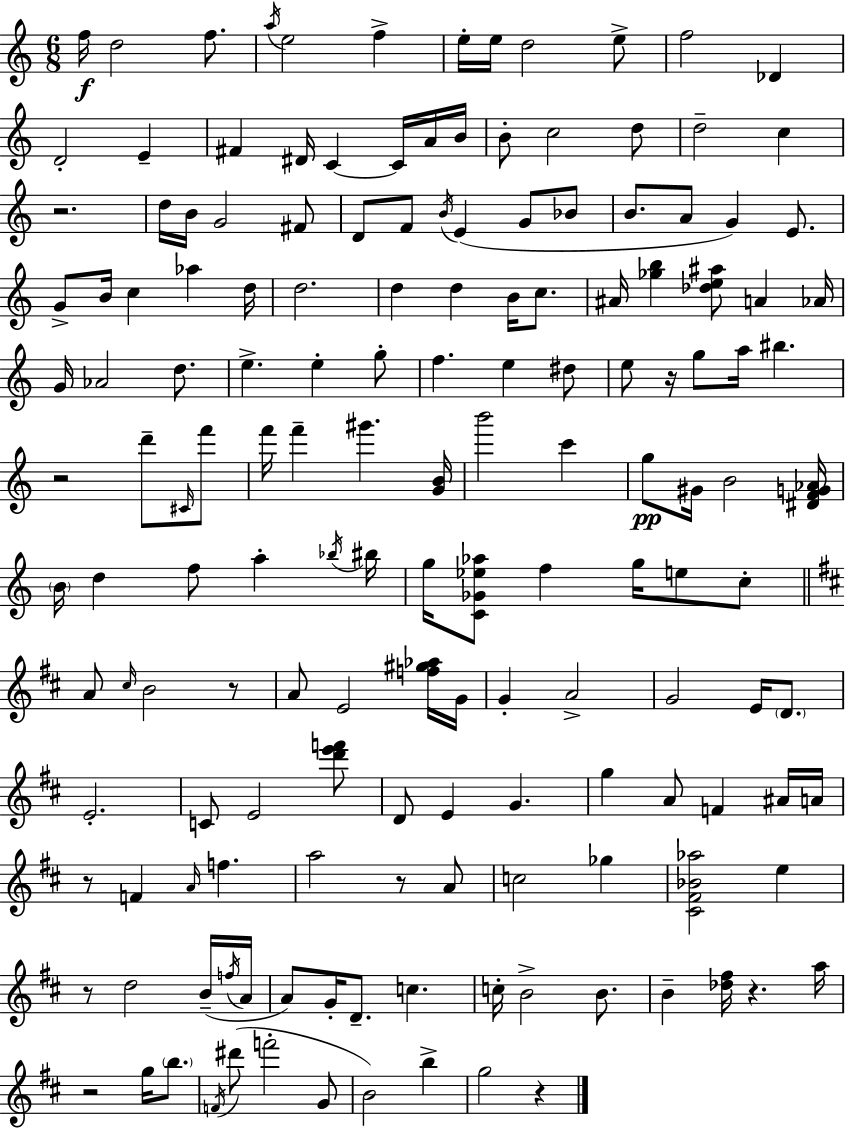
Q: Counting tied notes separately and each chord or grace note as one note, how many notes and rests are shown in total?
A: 158